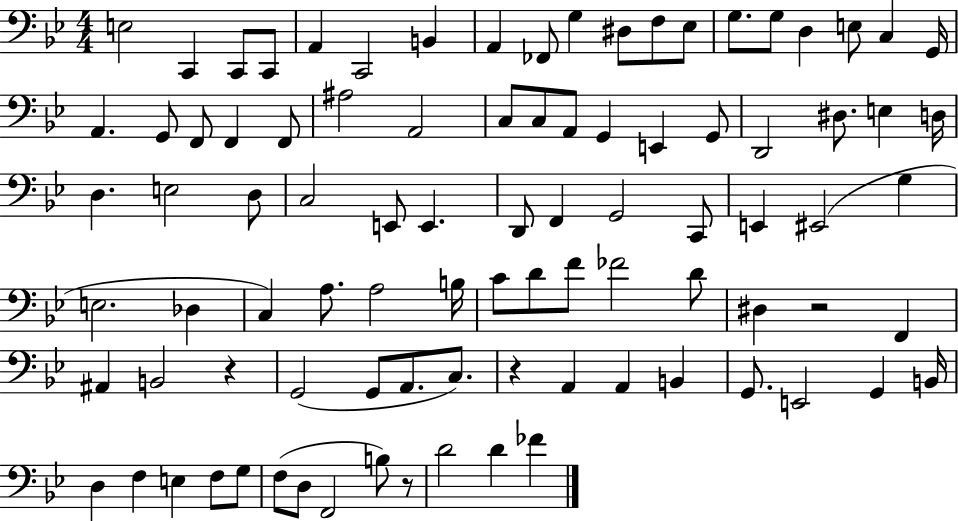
{
  \clef bass
  \numericTimeSignature
  \time 4/4
  \key bes \major
  e2 c,4 c,8 c,8 | a,4 c,2 b,4 | a,4 fes,8 g4 dis8 f8 ees8 | g8. g8 d4 e8 c4 g,16 | \break a,4. g,8 f,8 f,4 f,8 | ais2 a,2 | c8 c8 a,8 g,4 e,4 g,8 | d,2 dis8. e4 d16 | \break d4. e2 d8 | c2 e,8 e,4. | d,8 f,4 g,2 c,8 | e,4 eis,2( g4 | \break e2. des4 | c4) a8. a2 b16 | c'8 d'8 f'8 fes'2 d'8 | dis4 r2 f,4 | \break ais,4 b,2 r4 | g,2( g,8 a,8. c8.) | r4 a,4 a,4 b,4 | g,8. e,2 g,4 b,16 | \break d4 f4 e4 f8 g8 | f8( d8 f,2 b8) r8 | d'2 d'4 fes'4 | \bar "|."
}